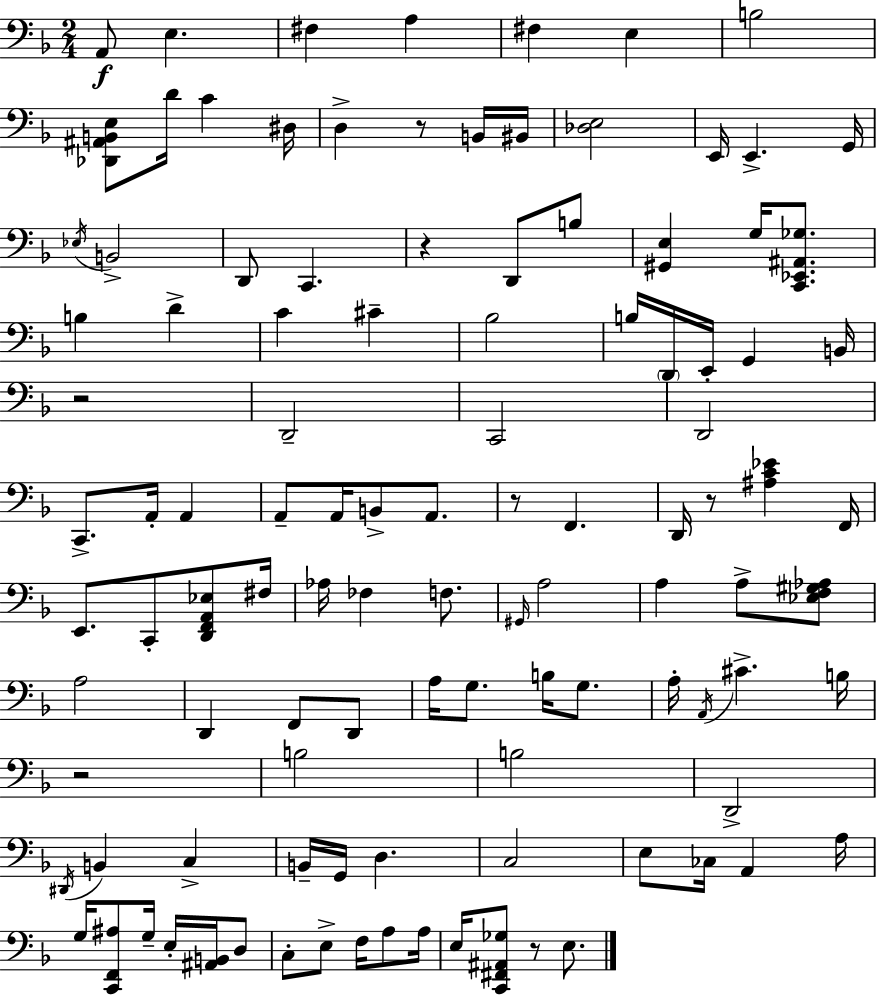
A2/e E3/q. F#3/q A3/q F#3/q E3/q B3/h [Db2,A#2,B2,E3]/e D4/s C4/q D#3/s D3/q R/e B2/s B#2/s [Db3,E3]/h E2/s E2/q. G2/s {Eb3/s} B2/h D2/e C2/q. R/q D2/e B3/e [G#2,E3]/q G3/s [C2,Eb2,A#2,Gb3]/e. B3/q D4/q C4/q C#4/q Bb3/h B3/s D2/s E2/s G2/q B2/s R/h D2/h C2/h D2/h C2/e. A2/s A2/q A2/e A2/s B2/e A2/e. R/e F2/q. D2/s R/e [A#3,C4,Eb4]/q F2/s E2/e. C2/e [D2,F2,A2,Eb3]/e F#3/s Ab3/s Fb3/q F3/e. {G#2/s} A3/h A3/q A3/e [Eb3,F3,G#3,Ab3]/e A3/h D2/q F2/e D2/e A3/s G3/e. B3/s G3/e. A3/s {A2/s} C#4/q. B3/s R/h B3/h B3/h D2/h {D#2/s} B2/q C3/q B2/s G2/s D3/q. C3/h E3/e Cb3/s A2/q A3/s G3/s [C2,F2,A#3]/e G3/s E3/s [A#2,B2]/s D3/e C3/e E3/e F3/s A3/e A3/s E3/s [C2,F#2,A#2,Gb3]/e R/e E3/e.